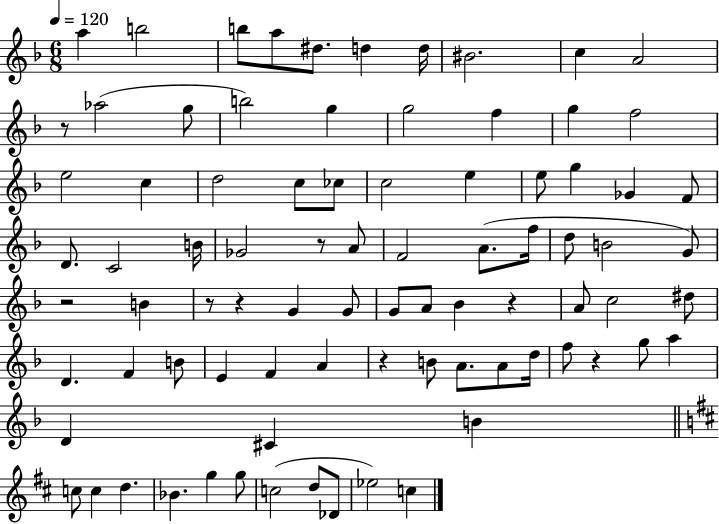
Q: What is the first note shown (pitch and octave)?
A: A5